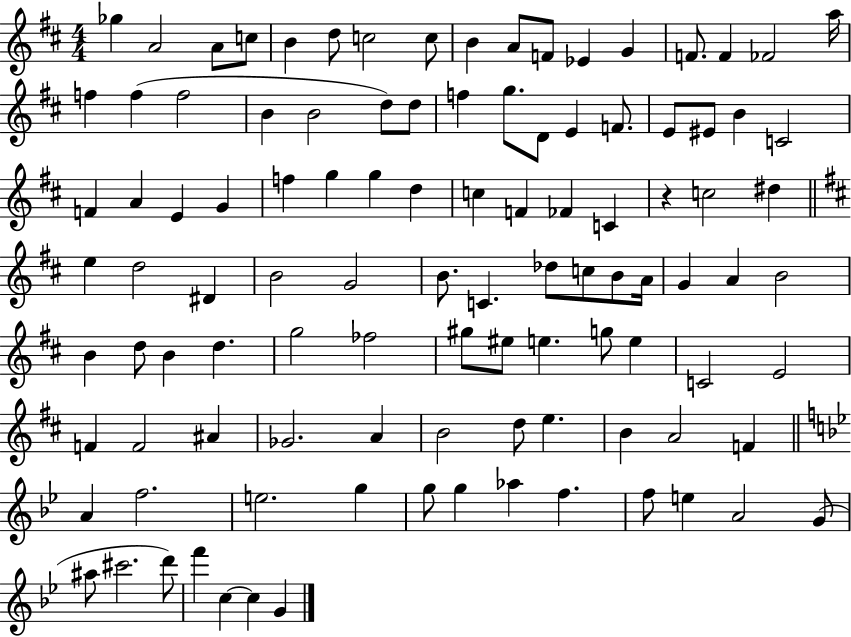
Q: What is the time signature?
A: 4/4